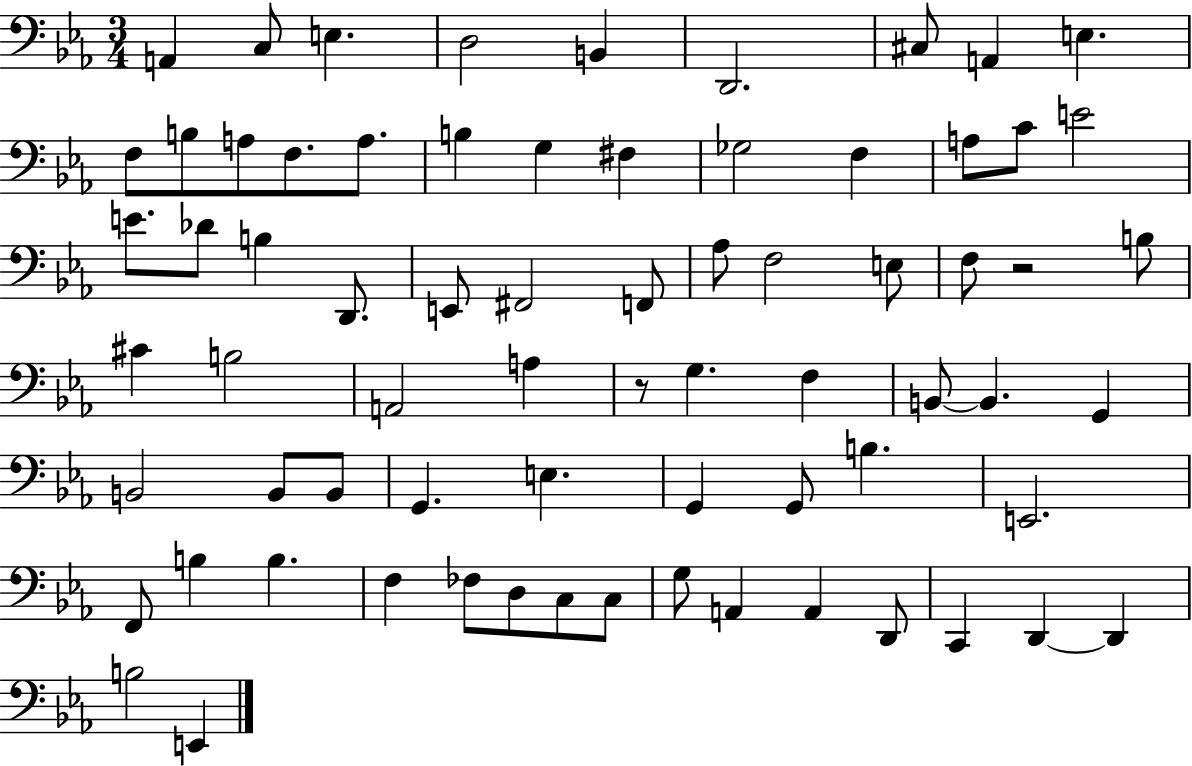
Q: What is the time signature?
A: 3/4